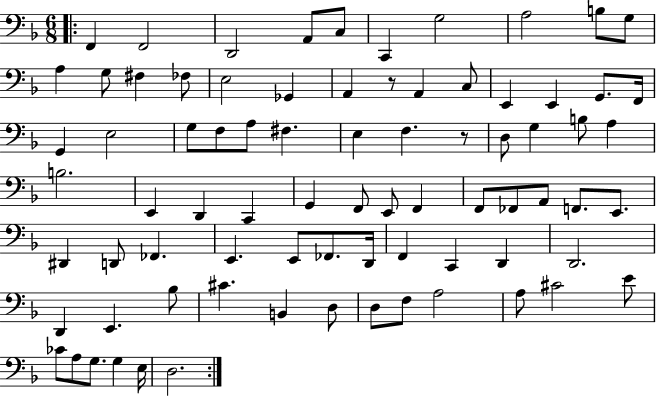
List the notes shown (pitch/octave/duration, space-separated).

F2/q F2/h D2/h A2/e C3/e C2/q G3/h A3/h B3/e G3/e A3/q G3/e F#3/q Fb3/e E3/h Gb2/q A2/q R/e A2/q C3/e E2/q E2/q G2/e. F2/s G2/q E3/h G3/e F3/e A3/e F#3/q. E3/q F3/q. R/e D3/e G3/q B3/e A3/q B3/h. E2/q D2/q C2/q G2/q F2/e E2/e F2/q F2/e Fb2/e A2/e F2/e. E2/e. D#2/q D2/e Fb2/q. E2/q. E2/e Fb2/e. D2/s F2/q C2/q D2/q D2/h. D2/q E2/q. Bb3/e C#4/q. B2/q D3/e D3/e F3/e A3/h A3/e C#4/h E4/e Cb4/e A3/e G3/e. G3/q E3/s D3/h.